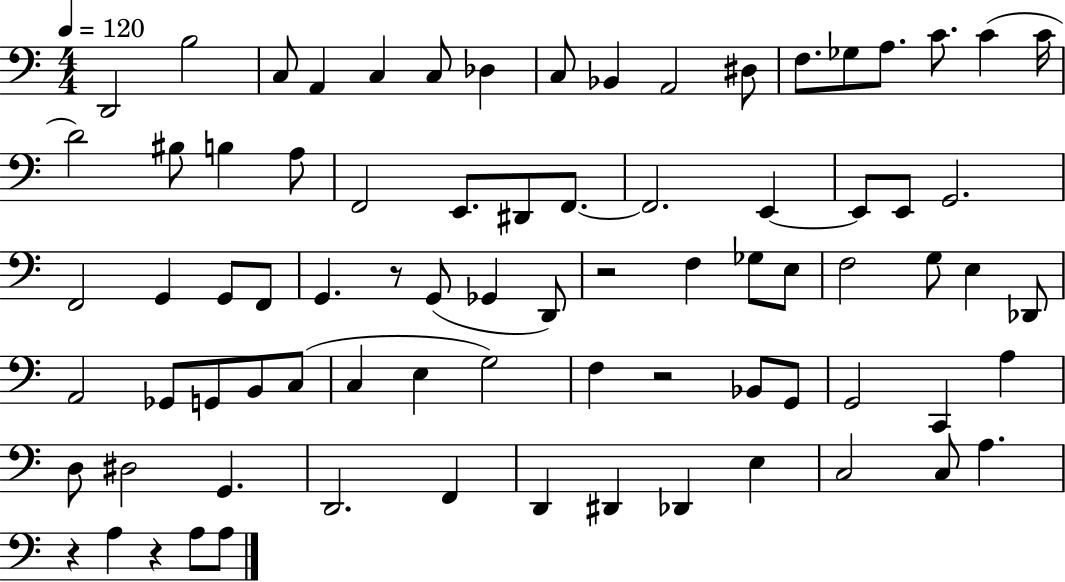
{
  \clef bass
  \numericTimeSignature
  \time 4/4
  \key c \major
  \tempo 4 = 120
  d,2 b2 | c8 a,4 c4 c8 des4 | c8 bes,4 a,2 dis8 | f8. ges8 a8. c'8. c'4( c'16 | \break d'2) bis8 b4 a8 | f,2 e,8. dis,8 f,8.~ | f,2. e,4~ | e,8 e,8 g,2. | \break f,2 g,4 g,8 f,8 | g,4. r8 g,8( ges,4 d,8) | r2 f4 ges8 e8 | f2 g8 e4 des,8 | \break a,2 ges,8 g,8 b,8 c8( | c4 e4 g2) | f4 r2 bes,8 g,8 | g,2 c,4 a4 | \break d8 dis2 g,4. | d,2. f,4 | d,4 dis,4 des,4 e4 | c2 c8 a4. | \break r4 a4 r4 a8 a8 | \bar "|."
}